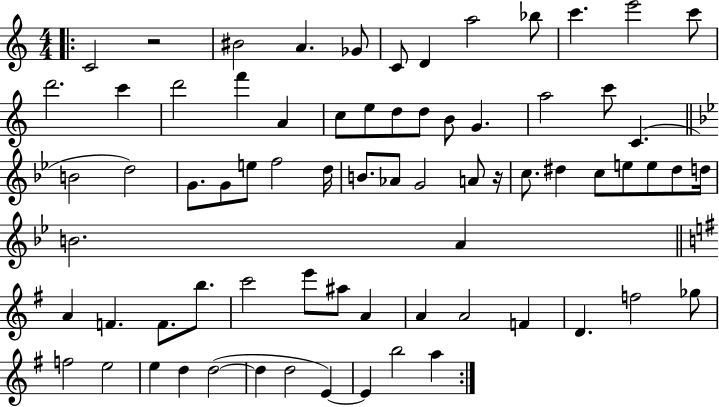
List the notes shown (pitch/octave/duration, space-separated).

C4/h R/h B#4/h A4/q. Gb4/e C4/e D4/q A5/h Bb5/e C6/q. E6/h C6/e D6/h. C6/q D6/h F6/q A4/q C5/e E5/e D5/e D5/e B4/e G4/q. A5/h C6/e C4/q. B4/h D5/h G4/e. G4/e E5/e F5/h D5/s B4/e. Ab4/e G4/h A4/e R/s C5/e. D#5/q C5/e E5/e E5/e D#5/e D5/s B4/h. A4/q A4/q F4/q. F4/e. B5/e. C6/h E6/e A#5/e A4/q A4/q A4/h F4/q D4/q. F5/h Gb5/e F5/h E5/h E5/q D5/q D5/h D5/q D5/h E4/q E4/q B5/h A5/q